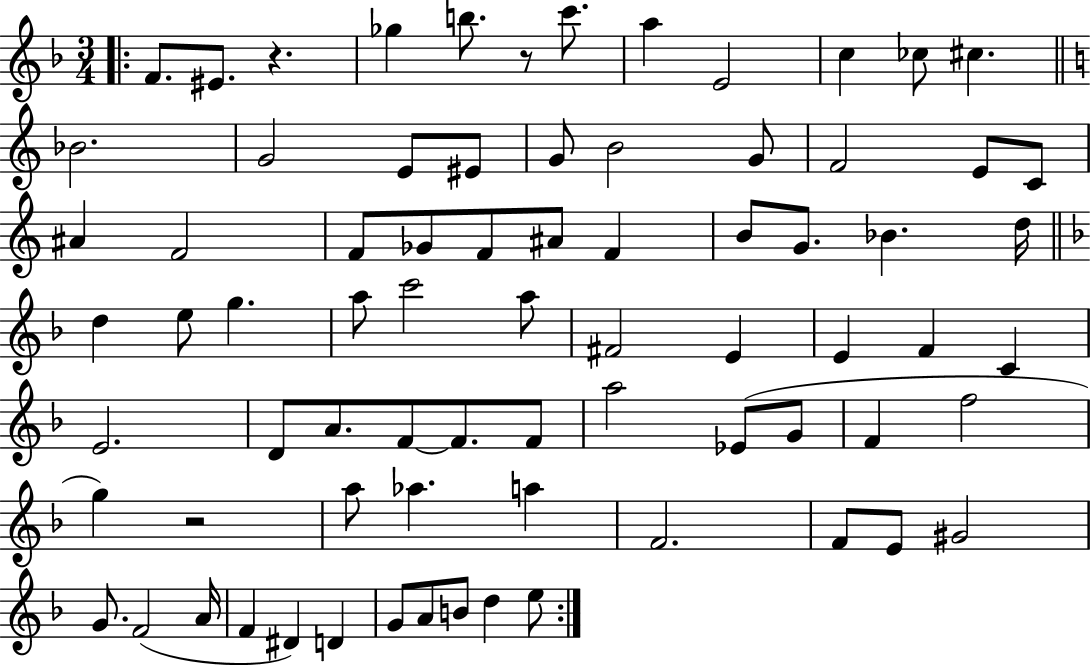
X:1
T:
M:3/4
L:1/8
K:F
|: F3/2 ^E3/2 z3 | _g2 =b3/2 z c'3/2 | a2 E4 | c2 _c ^c3 ||
K:C
_B6 | G4 E ^E | G B4 G | F4 E C |
^A2 F4 | F _G F ^A F2 | B G3/2 _B3 d/2 ||
K:F
d2 e g3 | a c'4 a | ^F4 E2 | E2 F2 C2 |
E6 | D A3/2 F- F3/2 F | a4 (_E G | F2 f4 |
g2) z4 | a _a3 =a2 | F6 | F E ^G4 |
G3/2 (F4 A/2 | F2 ^D2) =D2 | G A =B d2 e :|